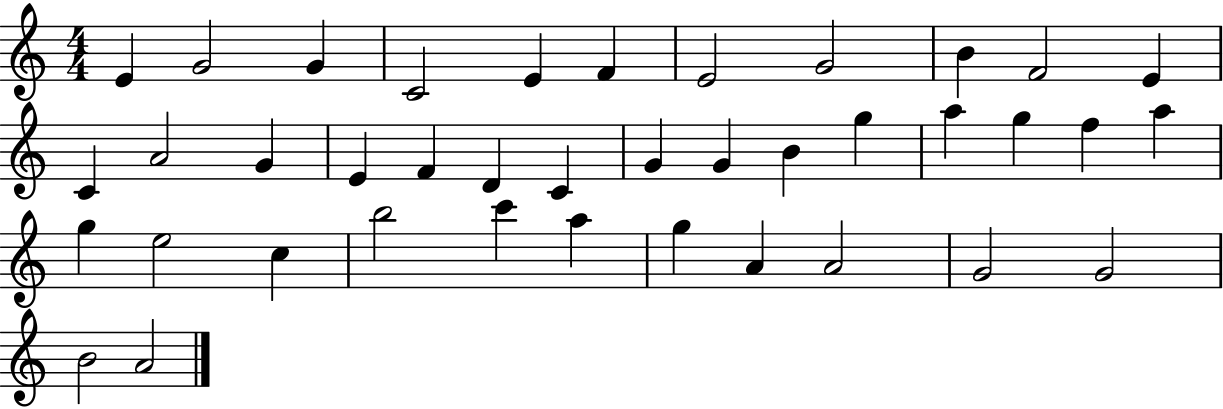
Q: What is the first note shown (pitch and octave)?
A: E4